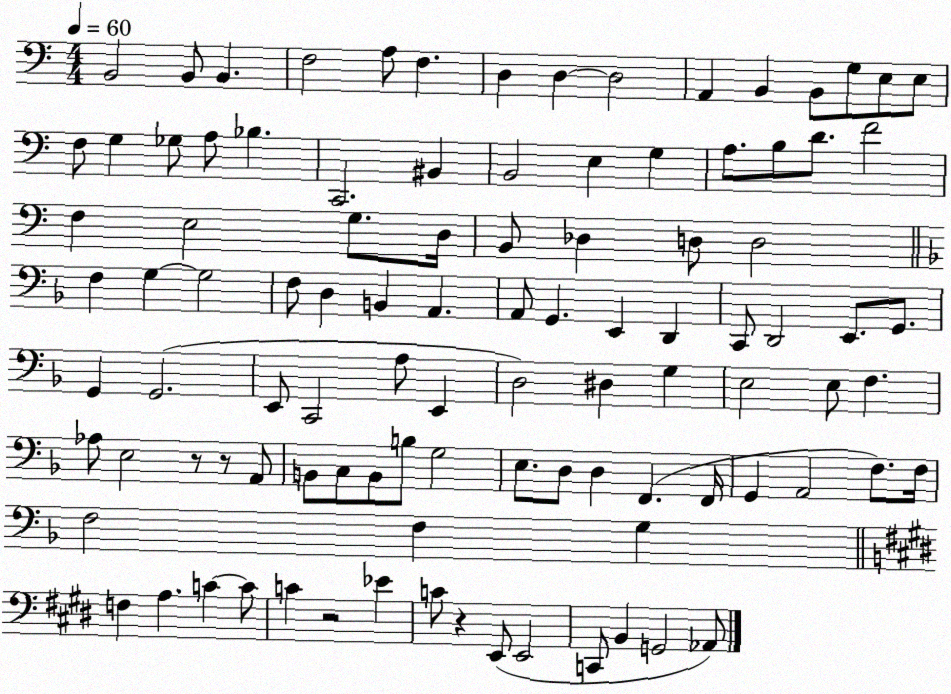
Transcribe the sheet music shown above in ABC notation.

X:1
T:
M:4/4
L:1/8
Q:1/4=60
K:C clef=bass
B,,4 B,, B,,3 | F,4 A, F,3 | D,2 D,2- D,4 | A,,2 B,,2 B,, G, E, E, |
F, G,2 _G, A, _B,3 | C,,6 ^B,,2 | B,,4 E,2 G,2 | A,3/2 B, D3/2 F4 |
F,2 E,4 G,3/2 D,/2 | B,, _D,2 =D, =D,4 ||
K:F clef=bass
F,2 G,2- G,4 | F, D,2 =B,,2 A,,3 | A,, G,,3 E,,2 D,,2 | C,, D,,4 E,,3/2 G,,3/2 |
G,,2 (G,,6 | E,, C,,4 A, E,,2 | D,4) ^D,2 G,2 | E,4 E, F,3 |
_A, E,4 z z =A,, | =B,, C, =B,, =B, G,4 | E,3/2 D, D,2 (F,,3 F,,/2 | G,,2 A,,4 F,3/2) F,/2 |
F,4 F,2 G,2 ||
K:E clef=bass
=F,2 A,3 =C2- =C | =C2 z4 _E2 | =C z2 (E,, E,,4 | =C,, B,,2 =G,,4 _A,,) |]